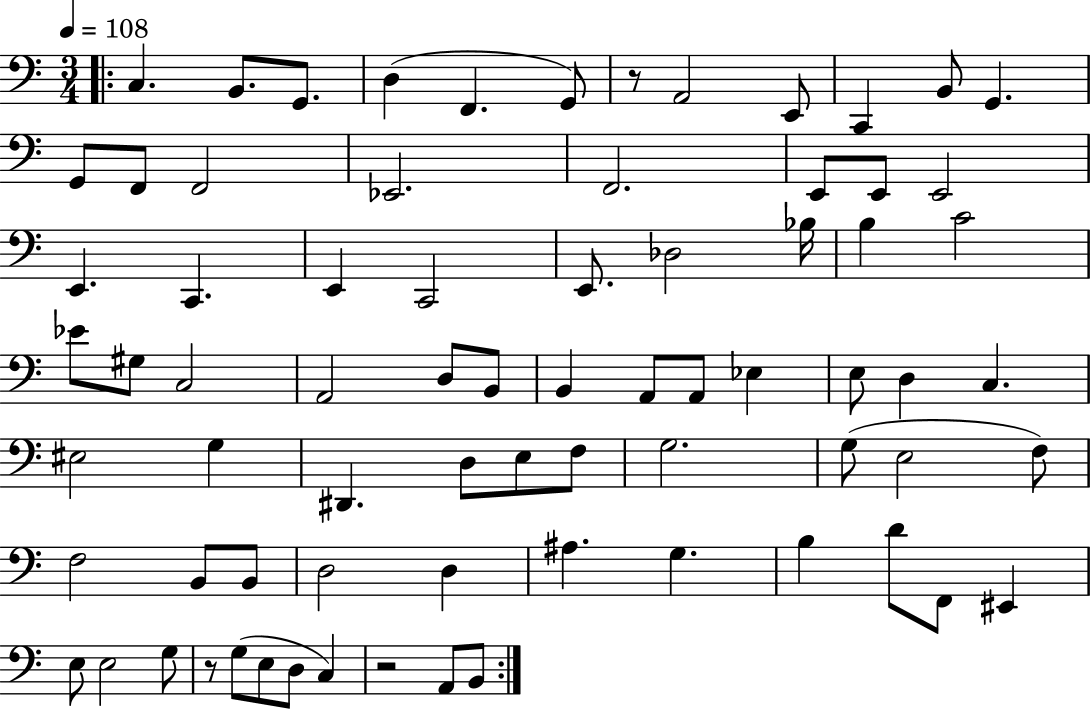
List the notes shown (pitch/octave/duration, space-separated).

C3/q. B2/e. G2/e. D3/q F2/q. G2/e R/e A2/h E2/e C2/q B2/e G2/q. G2/e F2/e F2/h Eb2/h. F2/h. E2/e E2/e E2/h E2/q. C2/q. E2/q C2/h E2/e. Db3/h Bb3/s B3/q C4/h Eb4/e G#3/e C3/h A2/h D3/e B2/e B2/q A2/e A2/e Eb3/q E3/e D3/q C3/q. E#3/h G3/q D#2/q. D3/e E3/e F3/e G3/h. G3/e E3/h F3/e F3/h B2/e B2/e D3/h D3/q A#3/q. G3/q. B3/q D4/e F2/e E#2/q E3/e E3/h G3/e R/e G3/e E3/e D3/e C3/q R/h A2/e B2/e